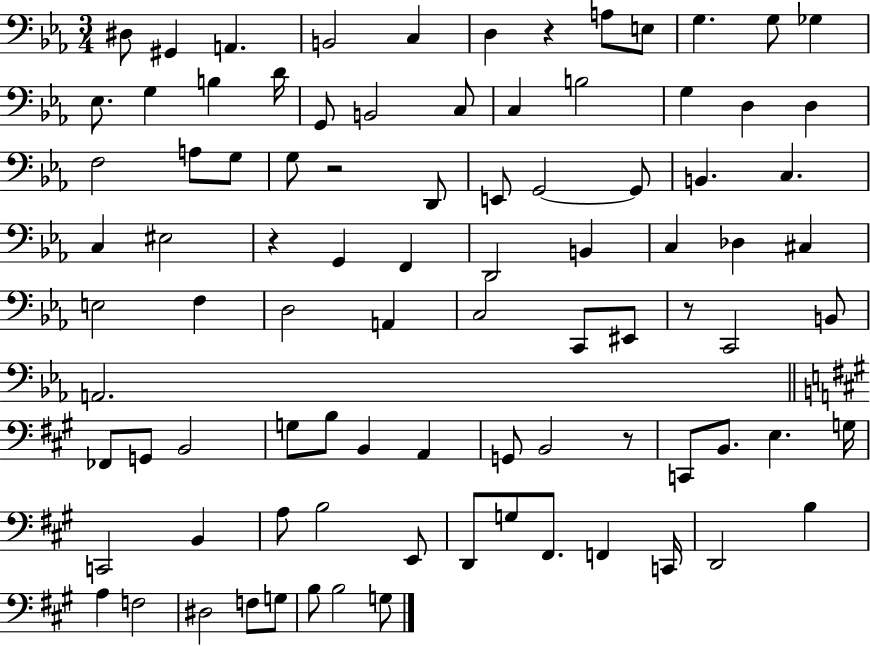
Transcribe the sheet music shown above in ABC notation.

X:1
T:
M:3/4
L:1/8
K:Eb clef=bass
^D, ^G,,2 =A,,3 | =B,,4 C,2 | D,2 z2 =A, =E, | G,3 G, _G,2 |
E,3/2 G,2 =B,2 D/2 | G,, =B,,4 C, | C,2 =B,4 | G,2 D,2 D,2 |
F,4 =A, G, | G, z4 D,, | =E,, G,,4- G,, | =B,,3 C,3 |
C,2 ^E,4 | z2 G,,2 F,,2 | D,,4 =B,,2 | C,2 _D,2 ^C,2 |
=E,4 F,2 | D,4 =A,,2 | C,4 C,, ^E,, | z C,,4 =B,, |
=A,,6 ||
K:A clef=bass
_F,, =G,, B,,4 | =G, B, B,,2 A,,2 | =G,, B,,4 z | =C,, B,,3/2 E,3 =G,/2 |
=C,,4 B,,2 | A, B,4 E,, | D,, =G, F,,3/2 =F,,2 =C,,/2 | D,,4 B,2 |
A,2 =F,4 | ^D,4 =F, =G, | B, B,4 =G, |]